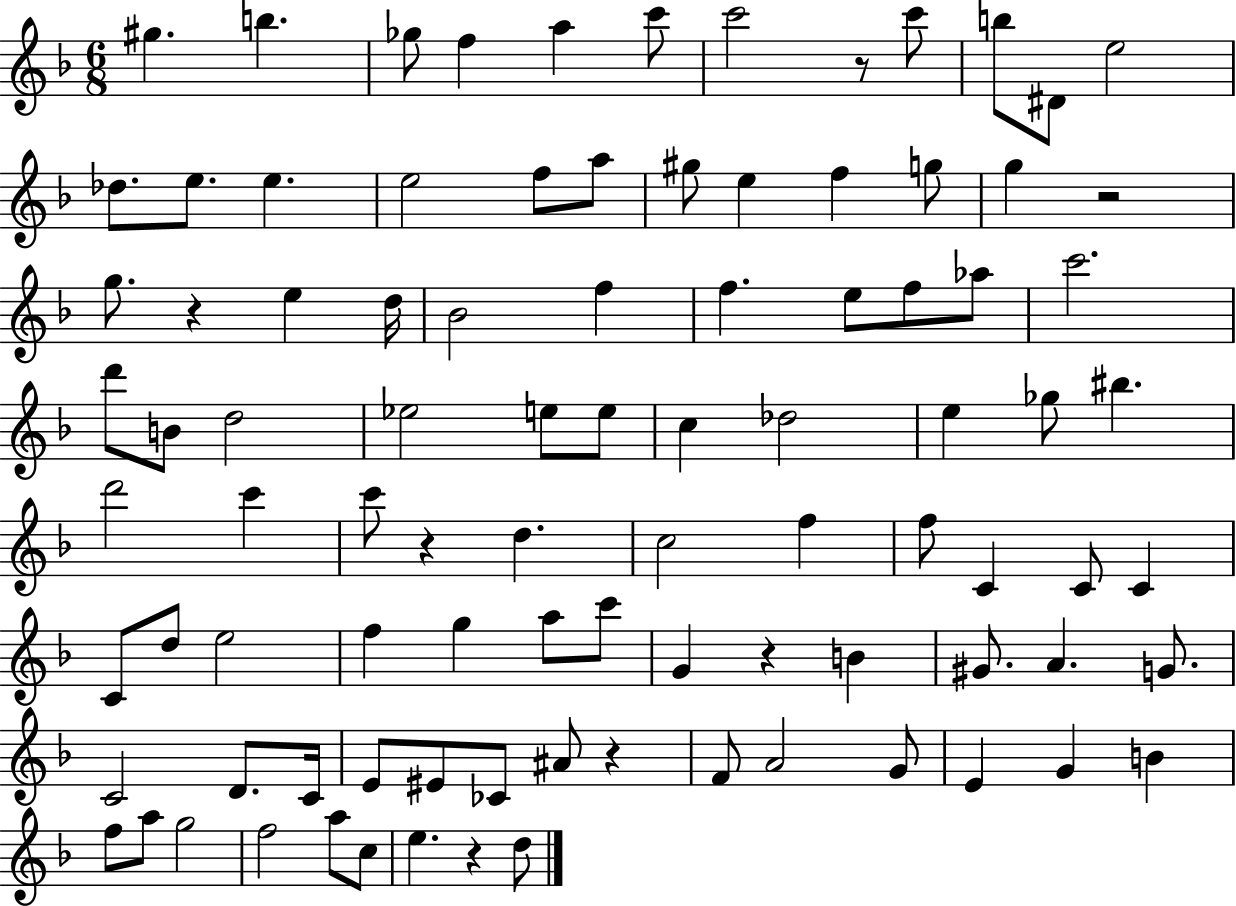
{
  \clef treble
  \numericTimeSignature
  \time 6/8
  \key f \major
  gis''4. b''4. | ges''8 f''4 a''4 c'''8 | c'''2 r8 c'''8 | b''8 dis'8 e''2 | \break des''8. e''8. e''4. | e''2 f''8 a''8 | gis''8 e''4 f''4 g''8 | g''4 r2 | \break g''8. r4 e''4 d''16 | bes'2 f''4 | f''4. e''8 f''8 aes''8 | c'''2. | \break d'''8 b'8 d''2 | ees''2 e''8 e''8 | c''4 des''2 | e''4 ges''8 bis''4. | \break d'''2 c'''4 | c'''8 r4 d''4. | c''2 f''4 | f''8 c'4 c'8 c'4 | \break c'8 d''8 e''2 | f''4 g''4 a''8 c'''8 | g'4 r4 b'4 | gis'8. a'4. g'8. | \break c'2 d'8. c'16 | e'8 eis'8 ces'8 ais'8 r4 | f'8 a'2 g'8 | e'4 g'4 b'4 | \break f''8 a''8 g''2 | f''2 a''8 c''8 | e''4. r4 d''8 | \bar "|."
}